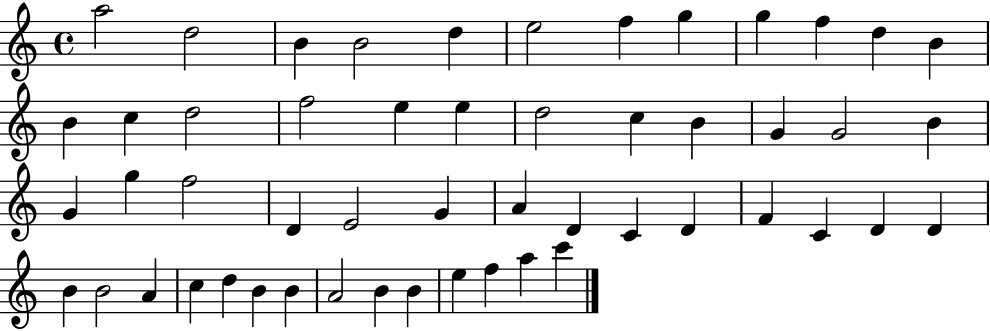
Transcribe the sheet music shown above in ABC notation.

X:1
T:
M:C
L:1/8
K:C
a4 d4 | B2 B4 d2 | e4 f2 g2 | g2 f2 d2 B2 |
B2 c2 d4 | f4 e2 e2 | d4 c2 B2 | G2 G4 B2 |
G2 g2 f4 | D2 E4 G2 | A2 D2 C2 D2 | F2 C2 D2 D2 |
B2 B4 A2 | c2 d2 B2 B2 | A4 B2 B2 | e2 f2 a2 c'2 |]